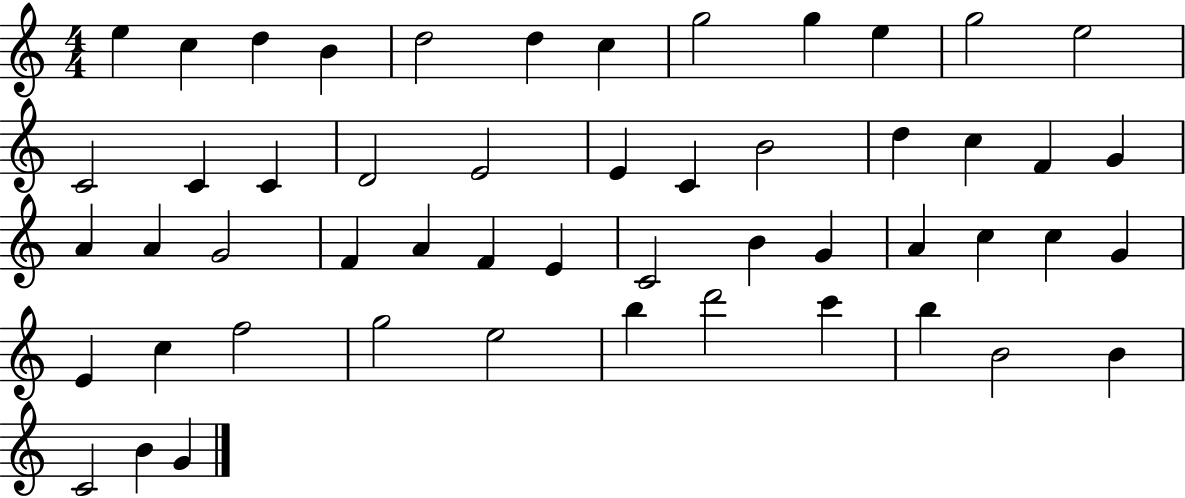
X:1
T:
M:4/4
L:1/8
K:C
e2 c2 d2 B2 | d4 d2 c2 | g4 g2 e2 | g4 e4 |
C4 C2 C2 | D4 E4 | E2 C2 B4 | d2 c2 F2 G2 |
A2 A2 G4 | F2 A2 F2 E2 | C4 B2 G2 | A2 c2 c2 G2 |
E2 c2 f4 | g4 e4 | b2 d'4 c'2 | b2 B4 B2 |
C4 B2 G2 |]